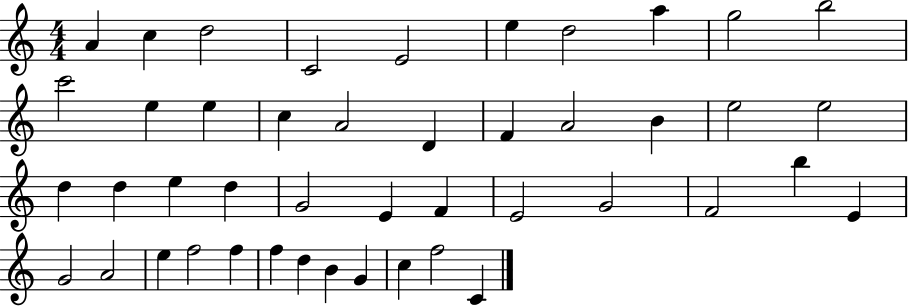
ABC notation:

X:1
T:
M:4/4
L:1/8
K:C
A2 c2 d4 | C4 E4 | e2 d4 a2 | g4 b4 |
c'4 e2 e2 | c2 A4 D2 | F2 A4 B2 | e4 e4 |
d2 d2 e2 d2 | G4 E2 F2 | E4 G4 | F4 b2 E2 |
G4 A4 | e2 f4 f2 | f2 d2 B2 G2 | c2 f4 C2 |]